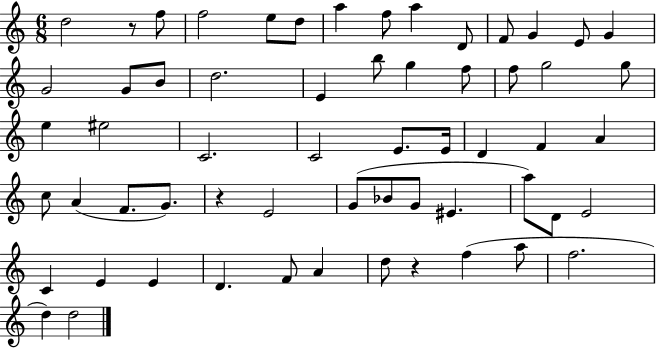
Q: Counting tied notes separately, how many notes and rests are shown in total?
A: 60